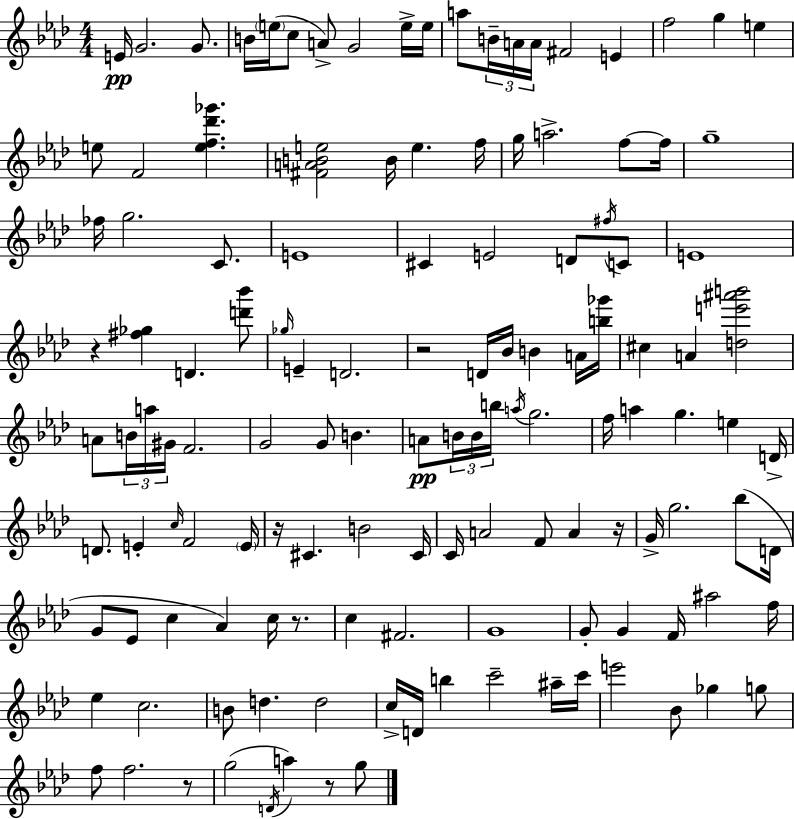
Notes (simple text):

E4/s G4/h. G4/e. B4/s E5/s C5/e A4/e G4/h E5/s E5/s A5/e 3(B4/s A4/s A4/s) F#4/h E4/q F5/h G5/q E5/q E5/e F4/h [E5,F5,Db6,Gb6]/q. [F#4,A4,B4,E5]/h B4/s E5/q. F5/s G5/s A5/h. F5/e F5/s G5/w Fb5/s G5/h. C4/e. E4/w C#4/q E4/h D4/e {F#5/s} C4/e E4/w R/q [F#5,Gb5]/q D4/q. [D6,Bb6]/e {Gb5/s} E4/q D4/h. R/h D4/s Bb4/s B4/q A4/s [B5,Gb6]/s C#5/q A4/q [D5,E6,A#6,B6]/h A4/e 3(B4/s A5/s G#4/s) F4/h. G4/h G4/e B4/q. A4/e 3(B4/s B4/s B5/s) {A5/s} G5/h. F5/s A5/q G5/q. E5/q D4/s D4/e. E4/q {C5/s} F4/h E4/s R/s C#4/q. B4/h C#4/s C4/s A4/h F4/e A4/q R/s G4/s G5/h. Bb5/e D4/s G4/e Eb4/e C5/q Ab4/q C5/s R/e. C5/q F#4/h. G4/w G4/e G4/q F4/s A#5/h F5/s Eb5/q C5/h. B4/e D5/q. D5/h C5/s D4/s B5/q C6/h A#5/s C6/s E6/h Bb4/e Gb5/q G5/e F5/e F5/h. R/e G5/h {D4/s} A5/q R/e G5/e